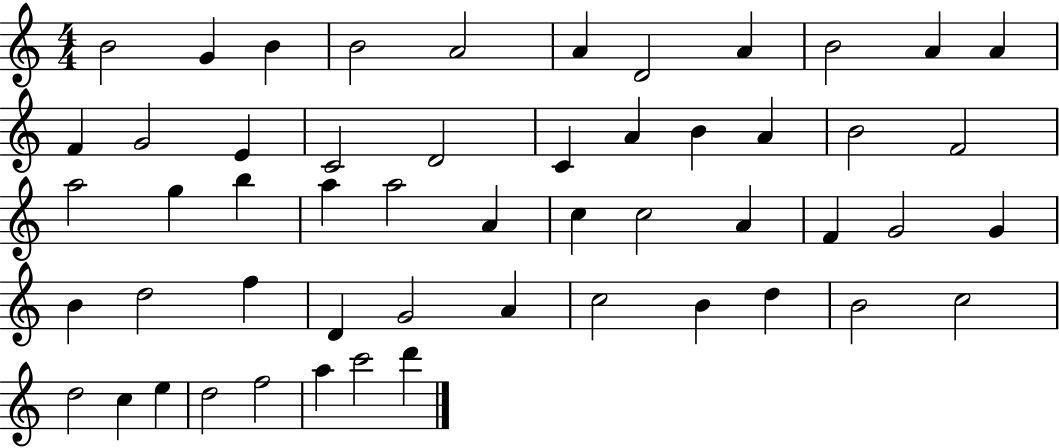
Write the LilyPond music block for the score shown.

{
  \clef treble
  \numericTimeSignature
  \time 4/4
  \key c \major
  b'2 g'4 b'4 | b'2 a'2 | a'4 d'2 a'4 | b'2 a'4 a'4 | \break f'4 g'2 e'4 | c'2 d'2 | c'4 a'4 b'4 a'4 | b'2 f'2 | \break a''2 g''4 b''4 | a''4 a''2 a'4 | c''4 c''2 a'4 | f'4 g'2 g'4 | \break b'4 d''2 f''4 | d'4 g'2 a'4 | c''2 b'4 d''4 | b'2 c''2 | \break d''2 c''4 e''4 | d''2 f''2 | a''4 c'''2 d'''4 | \bar "|."
}